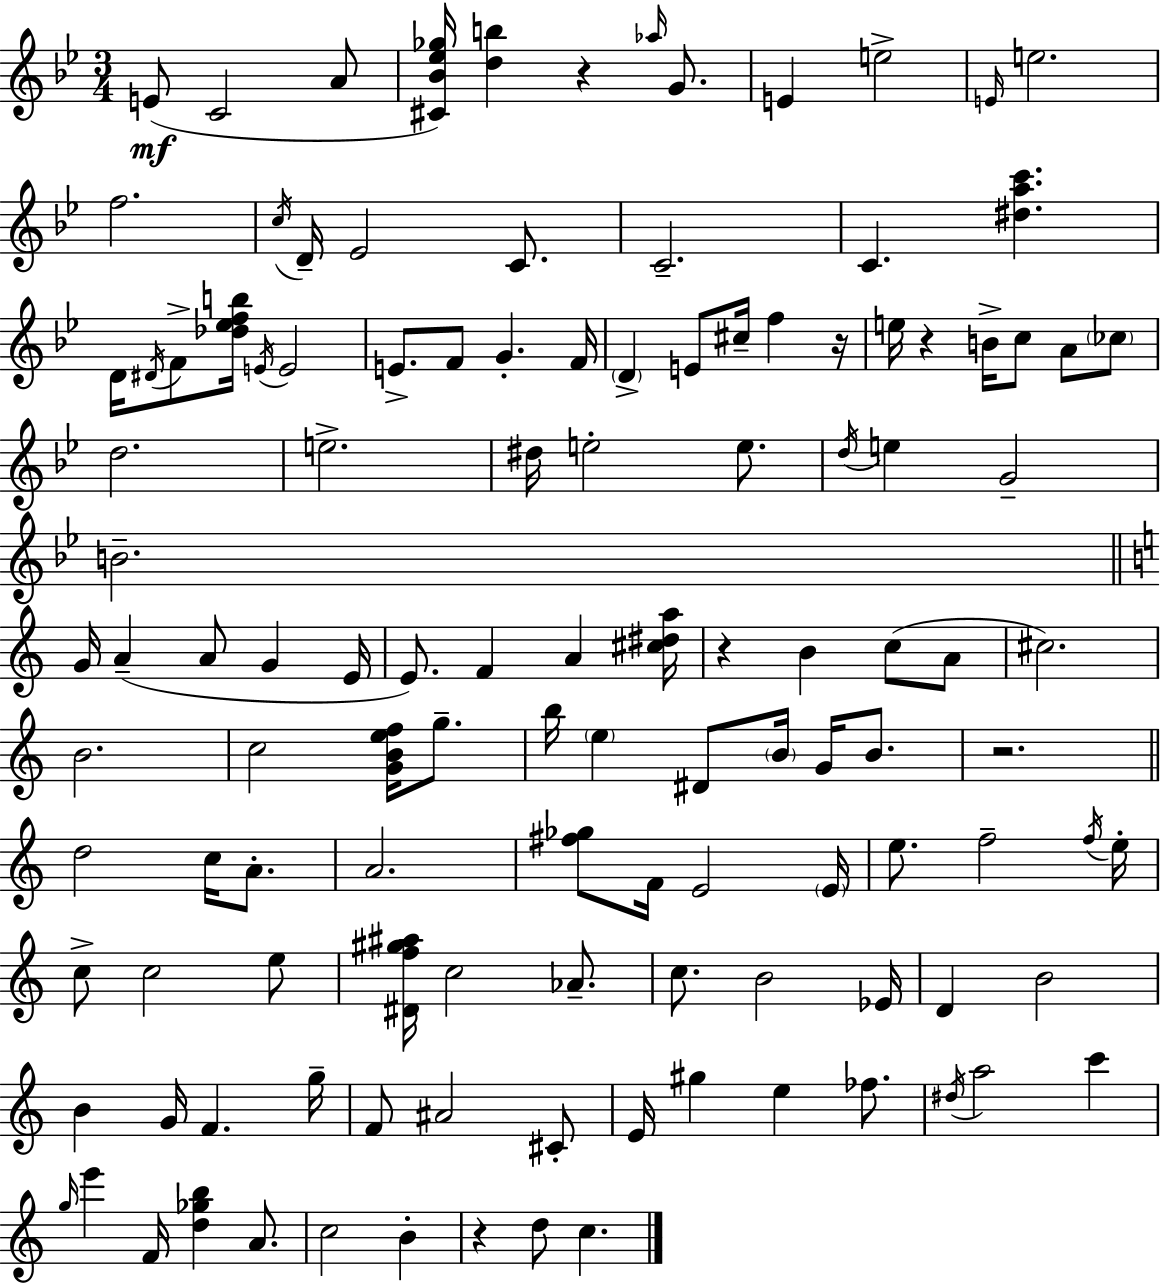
{
  \clef treble
  \numericTimeSignature
  \time 3/4
  \key bes \major
  e'8(\mf c'2 a'8 | <cis' bes' ees'' ges''>16) <d'' b''>4 r4 \grace { aes''16 } g'8. | e'4 e''2-> | \grace { e'16 } e''2. | \break f''2. | \acciaccatura { c''16 } d'16-- ees'2 c'8. | c'2.-- | c'4. <dis'' a'' c'''>4. | \break d'16 \acciaccatura { dis'16 } f'8-> <des'' ees'' f'' b''>16 \acciaccatura { e'16 } e'2 | e'8.-> f'8 g'4.-. f'16 | \parenthesize d'4-> e'8 cis''16-- f''4 r16 | e''16 r4 b'16-> c''8 a'8 \parenthesize ces''8 | \break d''2. | e''2.-> | dis''16 e''2-. e''8. | \acciaccatura { d''16 } e''4 g'2-- | \break b'2.-- | \bar "||" \break \key c \major g'16 a'4--( a'8 g'4 e'16 | e'8.) f'4 a'4 <cis'' dis'' a''>16 | r4 b'4 c''8( a'8 | cis''2.) | \break b'2. | c''2 <g' b' e'' f''>16 g''8.-- | b''16 \parenthesize e''4 dis'8 \parenthesize b'16 g'16 b'8. | r2. | \break \bar "||" \break \key a \minor d''2 c''16 a'8.-. | a'2. | <fis'' ges''>8 f'16 e'2 \parenthesize e'16 | e''8. f''2-- \acciaccatura { f''16 } e''16-. | \break c''8-> c''2 e''8 | <dis' f'' gis'' ais''>16 c''2 aes'8.-- | c''8. b'2 ees'16 | d'4 b'2 | \break b'4 g'16 f'4. g''16-- | f'8 ais'2 cis'8-. | e'16 gis''4 e''4 fes''8. | \acciaccatura { dis''16 } a''2 c'''4 | \break \grace { g''16 } e'''4 f'16 <d'' ges'' b''>4 a'8. | c''2 b'4-. | r4 d''8 c''4. | \bar "|."
}